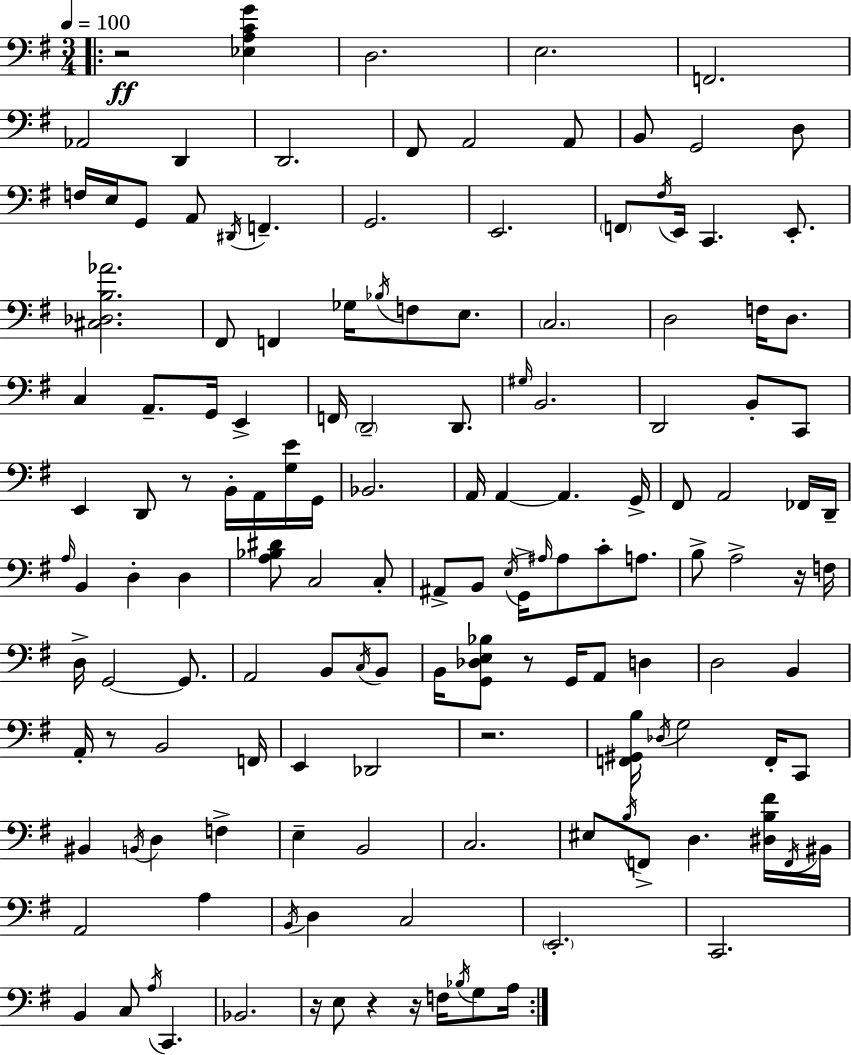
{
  \clef bass
  \numericTimeSignature
  \time 3/4
  \key g \major
  \tempo 4 = 100
  \repeat volta 2 { \bar ".|:" r2\ff <ees a c' g'>4 | d2. | e2. | f,2. | \break aes,2 d,4 | d,2. | fis,8 a,2 a,8 | b,8 g,2 d8 | \break f16 e16 g,8 a,8 \acciaccatura { dis,16 } f,4.-- | g,2. | e,2. | \parenthesize f,8 \acciaccatura { fis16 } e,16 c,4. e,8.-. | \break <cis des b aes'>2. | fis,8 f,4 ges16 \acciaccatura { bes16 } f8 e8. | \parenthesize c2. | d2 f16 d8. | \break c4 a,8.-- g,16 e,4-> | f,16 \parenthesize d,2-- d,8. | \grace { gis16 } b,2. | d,2 b,8-. c,8 | \break e,4 d,8 r8 b,16-. a,16 <g e'>16 g,16 | bes,2. | a,16 a,4~ a,4. g,16-> | fis,8 a,2 fes,16 d,16-- | \break \grace { a16 } b,4 d4-. d4 | <a bes dis'>8 c2 c8-. | ais,8-> b,8 \acciaccatura { e16 } g,16-> \grace { ais16 } ais8 c'8-. a8. | b8-> a2-> r16 f16 | \break d16-> g,2~ g,8. | a,2 b,8 \acciaccatura { c16 } b,8 | b,16 <g, des e bes>8 r8 g,16 a,8 d4 | d2 b,4 | \break a,16-. r8 b,2 f,16 | e,4 des,2 | r2. | <f, gis, b>16 \acciaccatura { des16 } g2 f,16-. c,8 | \break bis,4 \acciaccatura { b,16 } d4 f4-> | e4-- b,2 | c2. | eis8 \acciaccatura { b16 } f,8-> d4. <dis b fis'>16 \acciaccatura { f,16 } bis,16 | \break a,2 a4 | \acciaccatura { b,16 } d4 c2 | \parenthesize e,2.-. | c,2. | \break b,4 c8 \acciaccatura { a16 } c,4. | bes,2. | r16 e8 r4 r16 f16 \acciaccatura { bes16 } g8 a16 | }
}